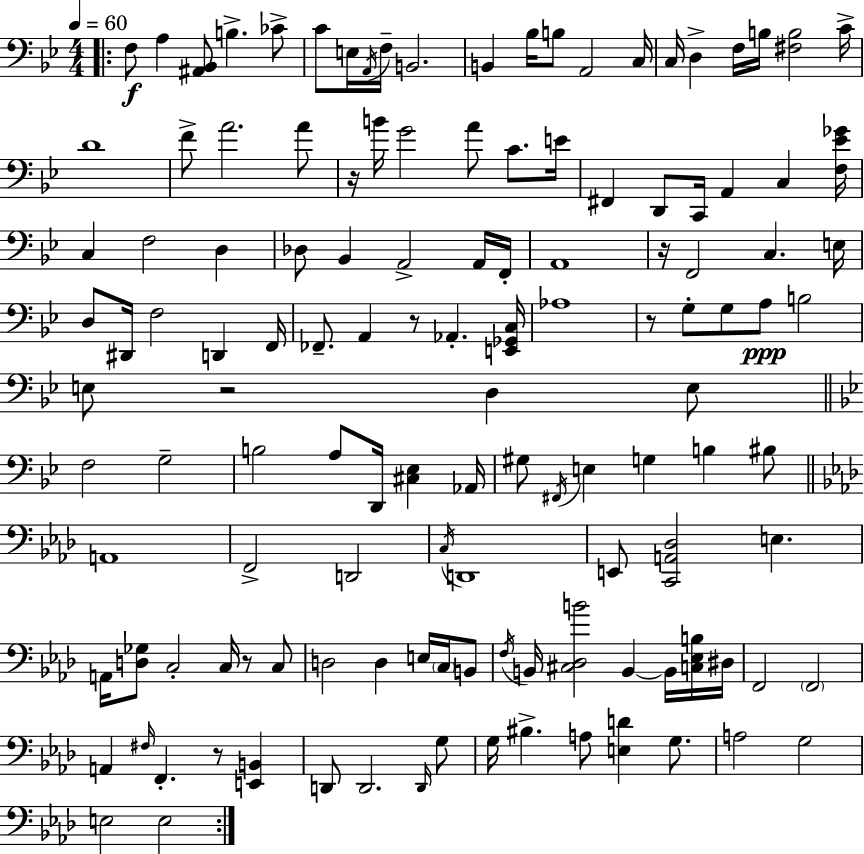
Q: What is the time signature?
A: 4/4